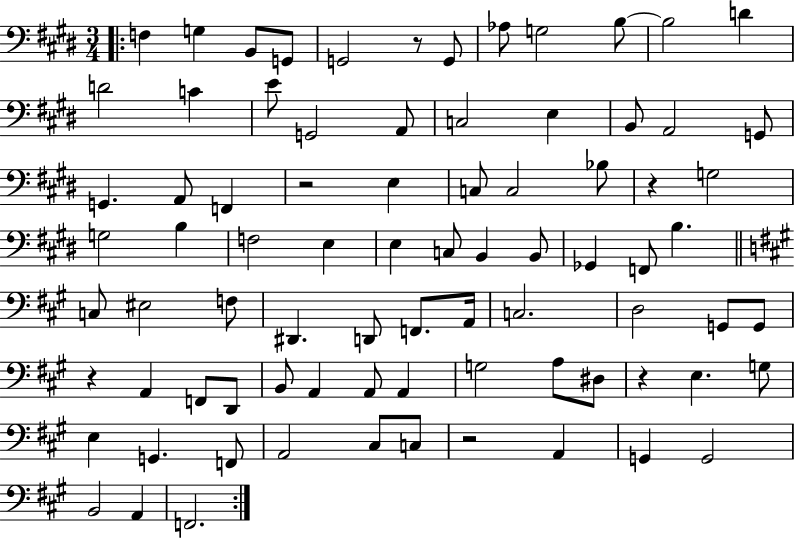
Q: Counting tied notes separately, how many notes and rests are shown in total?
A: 81